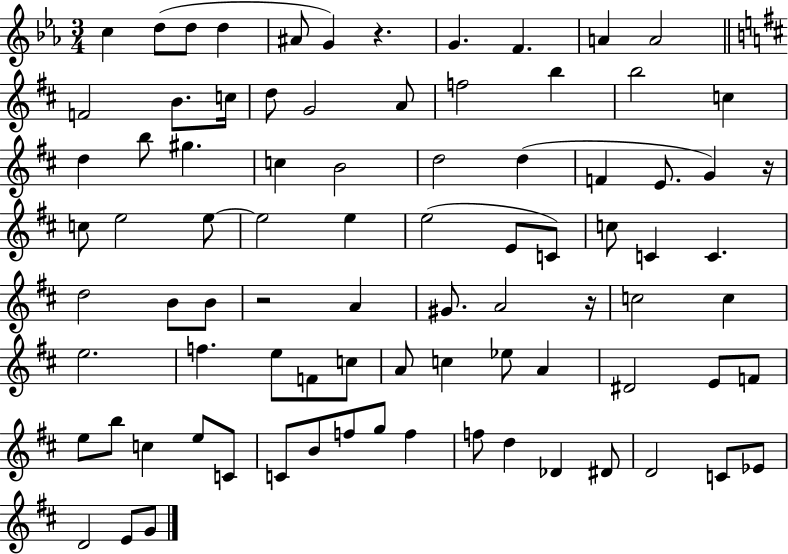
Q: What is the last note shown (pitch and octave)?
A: G4